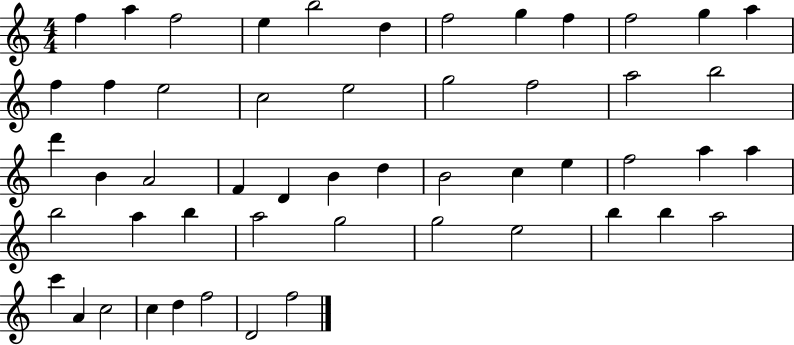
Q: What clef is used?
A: treble